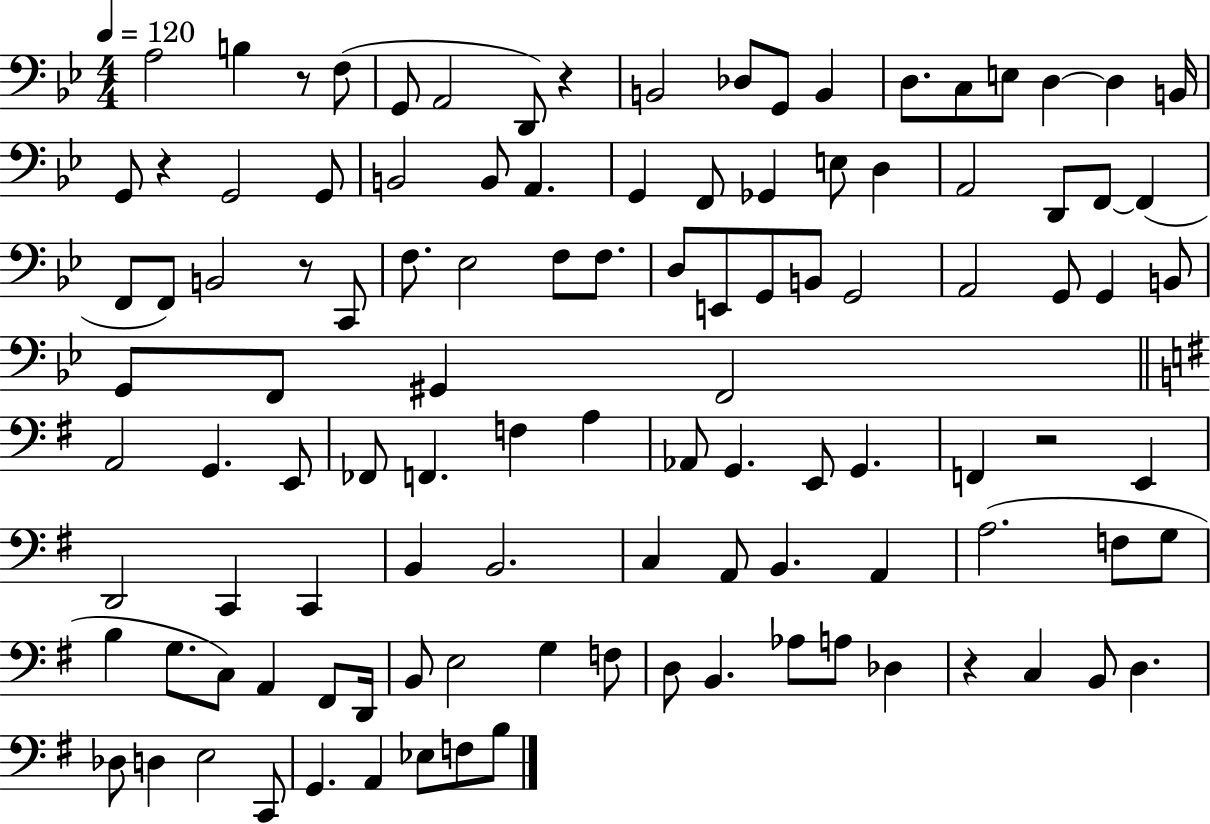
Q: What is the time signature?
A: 4/4